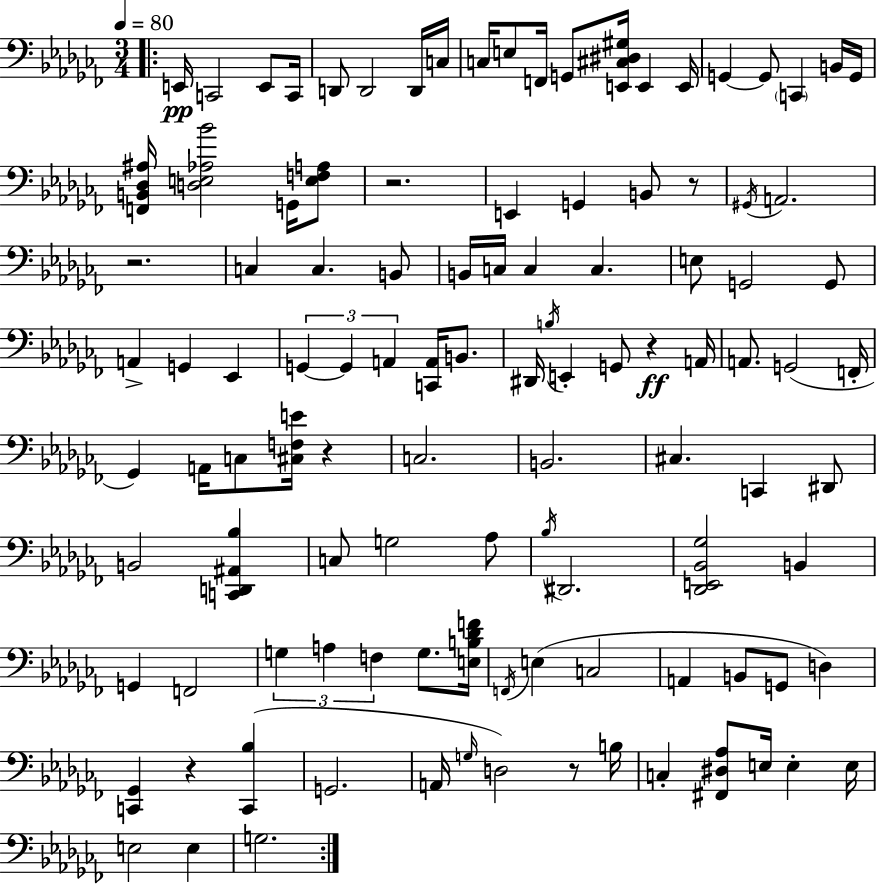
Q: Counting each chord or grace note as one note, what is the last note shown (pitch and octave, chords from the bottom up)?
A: G3